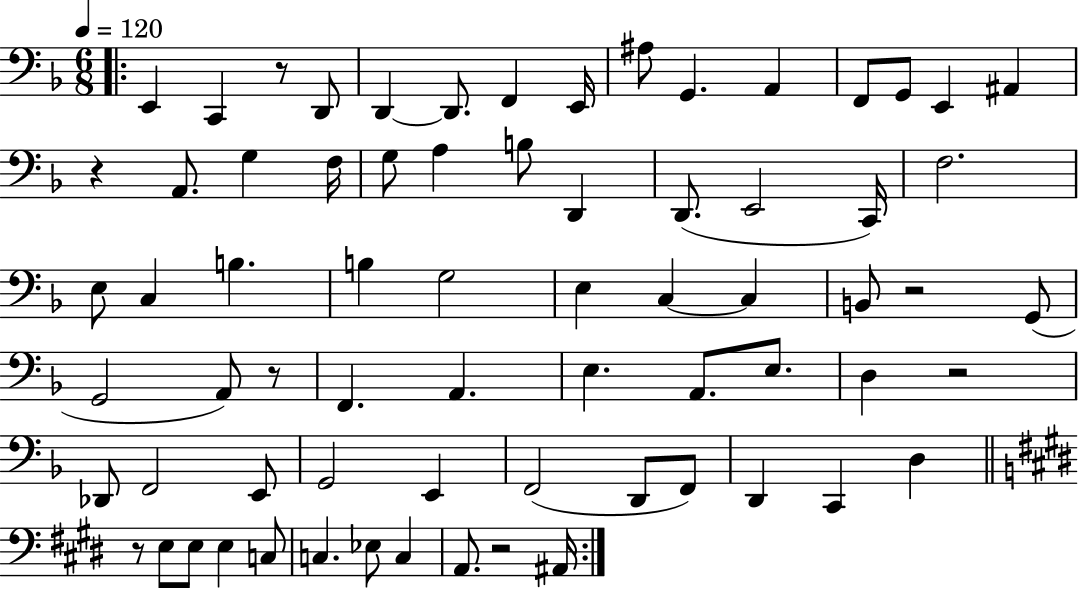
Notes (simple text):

E2/q C2/q R/e D2/e D2/q D2/e. F2/q E2/s A#3/e G2/q. A2/q F2/e G2/e E2/q A#2/q R/q A2/e. G3/q F3/s G3/e A3/q B3/e D2/q D2/e. E2/h C2/s F3/h. E3/e C3/q B3/q. B3/q G3/h E3/q C3/q C3/q B2/e R/h G2/e G2/h A2/e R/e F2/q. A2/q. E3/q. A2/e. E3/e. D3/q R/h Db2/e F2/h E2/e G2/h E2/q F2/h D2/e F2/e D2/q C2/q D3/q R/e E3/e E3/e E3/q C3/e C3/q. Eb3/e C3/q A2/e. R/h A#2/s